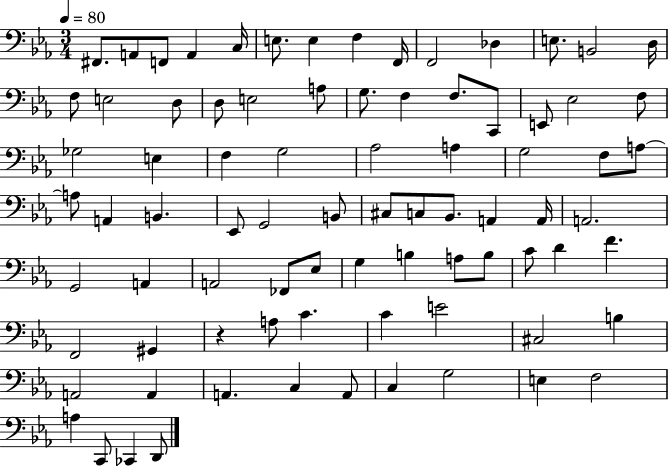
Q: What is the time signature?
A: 3/4